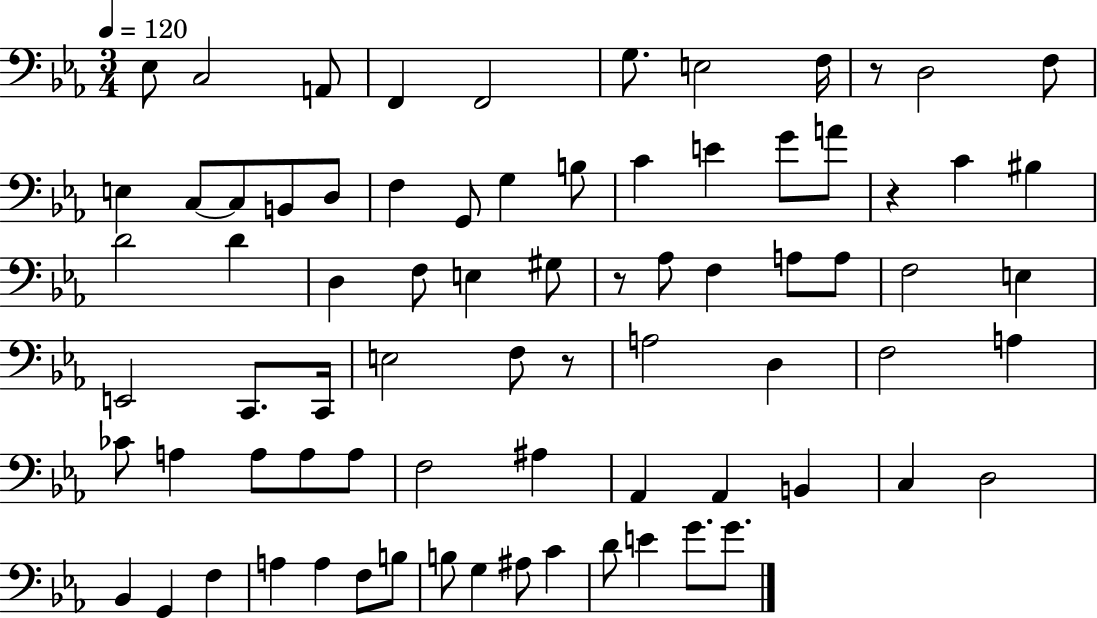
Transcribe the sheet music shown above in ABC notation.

X:1
T:
M:3/4
L:1/8
Q:1/4=120
K:Eb clef=bass
E, C,4 =A,, | F,,2 F,,4 | G,3/2 =E,4 F,/2 | z D,4 F, |
=E,2 C,- C, =B,, D, | F,2 G,, G,2 =B, | C2 =E2 G =A | z2 C2 ^B,2 |
D4 D2 | D,2 F, =E,2 ^G, | z A, F,2 =A, =A, | F,4 =E,2 |
=E,,4 C,,3/2 C,,/2 | =E,4 F, z | =A,4 D,2 | F,4 =A,2 |
_C =A,2 =A, =A, =A, | F,4 ^A,2 | A,,2 A,,2 =B,,2 | C,2 D,4 |
B,,2 G,,2 F,2 | =A,2 =A,2 F, =B, | =B, G,2 ^A, C2 | D =E2 G3/2 G3/2 |]